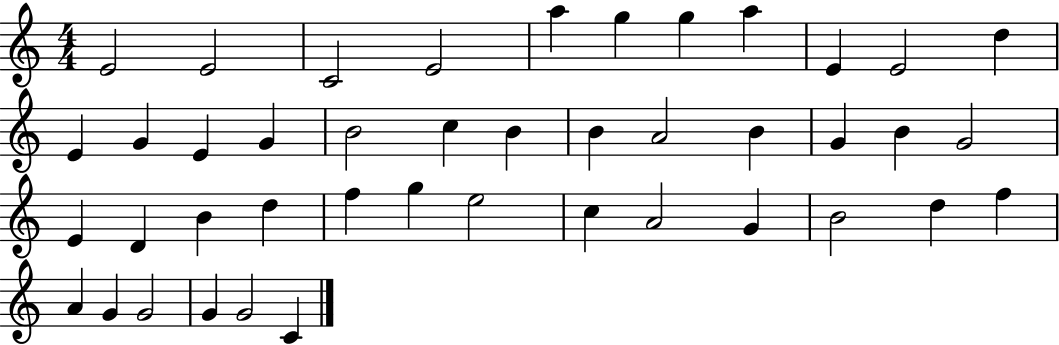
E4/h E4/h C4/h E4/h A5/q G5/q G5/q A5/q E4/q E4/h D5/q E4/q G4/q E4/q G4/q B4/h C5/q B4/q B4/q A4/h B4/q G4/q B4/q G4/h E4/q D4/q B4/q D5/q F5/q G5/q E5/h C5/q A4/h G4/q B4/h D5/q F5/q A4/q G4/q G4/h G4/q G4/h C4/q